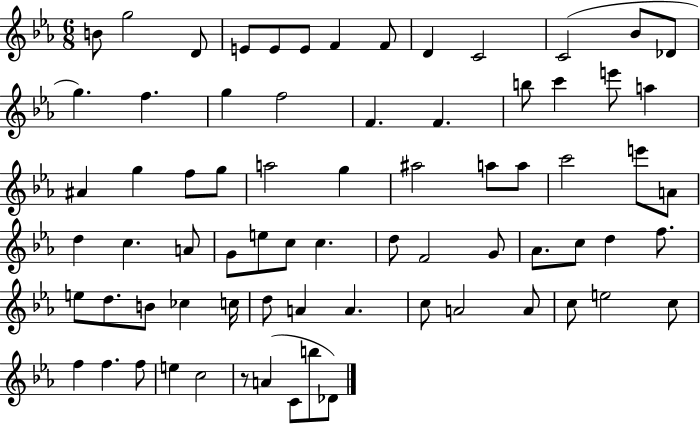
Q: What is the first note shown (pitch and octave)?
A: B4